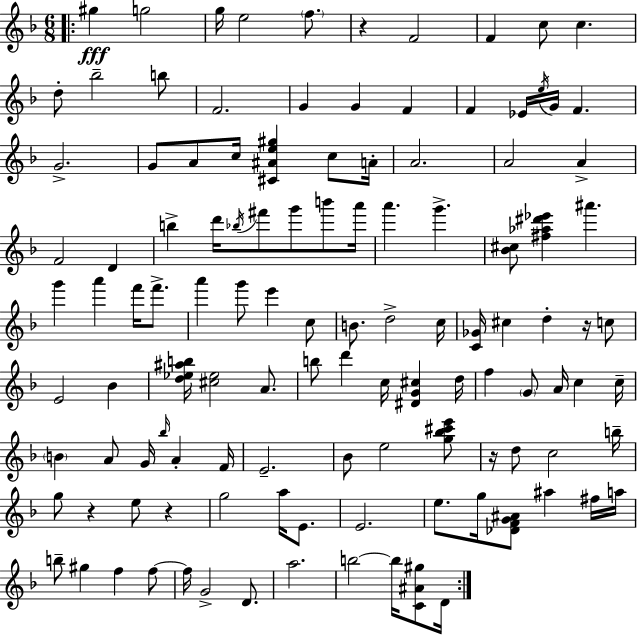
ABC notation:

X:1
T:
M:6/8
L:1/8
K:F
|: !fff!^g2 =g4 | g/2 e4 f3/2 | z2 F4 | F2 c c3 |
.d !tenuto!b4 =b | F6 | G2 G2 F2 | F2 _E/2 {/=e/2} G/2 F3 |
!accent!G6 | G A c/2 [^C^Ae^g]2 =c .=A/2 | A6 | A4 !accent!A2 |
F4 D2 | !accent!=b2 d'/2 {/_b/2} ^f' g' =b' a'/2 | a'3 !accent!g'3 | [B^c] [^f_a^d'_e']2 ^a'3 |
g'2 a'2 f'/2 !accent!f'3/2 | a'2 g' e'2 c | =B3/2 !accent!d4 c/2 | [C_G]/2 ^c2 .d2 z/2 =c |
E4 B2 | [d_e^a=b]/2 [^c_e]4 =A3/2 | =b d'2 c/2 [^DG^c]2 =d/2 | f2 G A/2 c2 !tenuto!c/2 |
=B2 A G/2 {_b/2} .A2 F/2 | !tenuto!E6 | B e4 [gb^c'e'] | z/2 d c4 !tenuto!=b/2 |
g z2 e z2 | g4 a/2 E3/2 | E6 | e3/2 g/2 [_DFG^A] ^a2 ^f/2 =a/2 |
!tenuto!=b ^g2 f2 f- | f/2 !accent!G4 D3/2 | a6 | =b4- =b/2 [C^A^g] D/2 :|